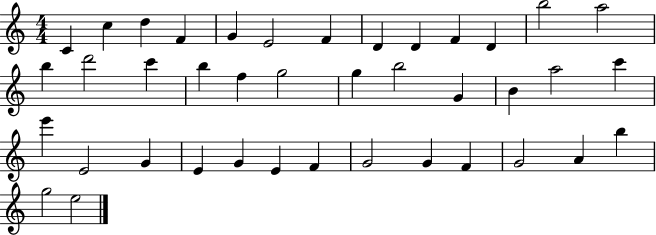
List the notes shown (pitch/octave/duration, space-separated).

C4/q C5/q D5/q F4/q G4/q E4/h F4/q D4/q D4/q F4/q D4/q B5/h A5/h B5/q D6/h C6/q B5/q F5/q G5/h G5/q B5/h G4/q B4/q A5/h C6/q E6/q E4/h G4/q E4/q G4/q E4/q F4/q G4/h G4/q F4/q G4/h A4/q B5/q G5/h E5/h